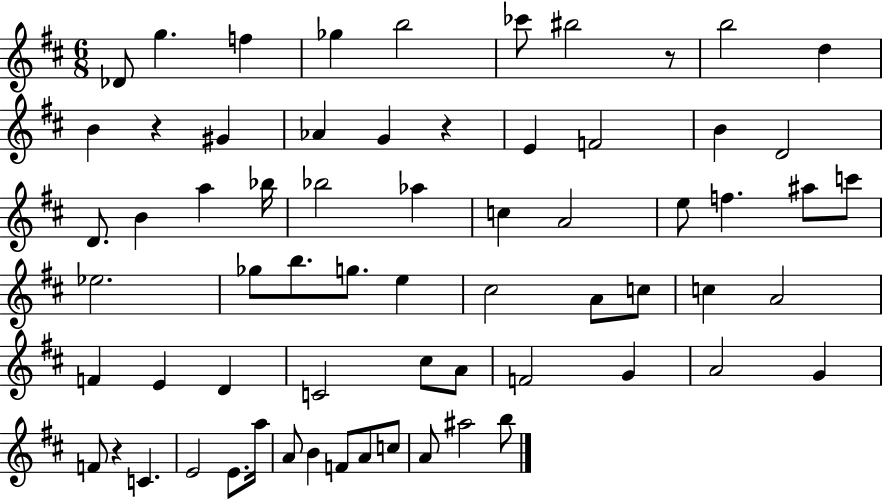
Db4/e G5/q. F5/q Gb5/q B5/h Cb6/e B#5/h R/e B5/h D5/q B4/q R/q G#4/q Ab4/q G4/q R/q E4/q F4/h B4/q D4/h D4/e. B4/q A5/q Bb5/s Bb5/h Ab5/q C5/q A4/h E5/e F5/q. A#5/e C6/e Eb5/h. Gb5/e B5/e. G5/e. E5/q C#5/h A4/e C5/e C5/q A4/h F4/q E4/q D4/q C4/h C#5/e A4/e F4/h G4/q A4/h G4/q F4/e R/q C4/q. E4/h E4/e. A5/s A4/e B4/q F4/e A4/e C5/e A4/e A#5/h B5/e